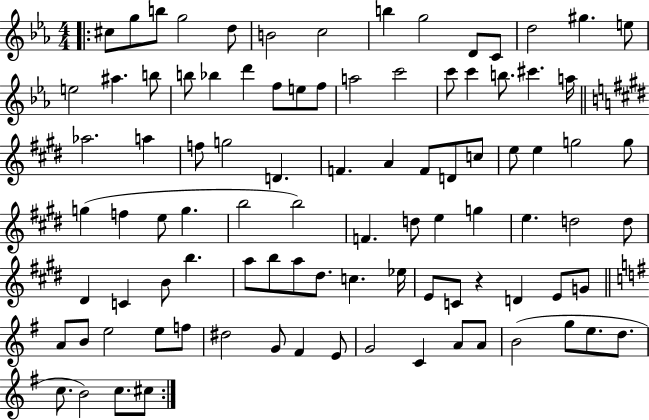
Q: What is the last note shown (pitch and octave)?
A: C#5